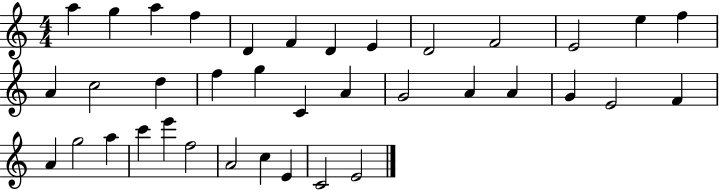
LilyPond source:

{
  \clef treble
  \numericTimeSignature
  \time 4/4
  \key c \major
  a''4 g''4 a''4 f''4 | d'4 f'4 d'4 e'4 | d'2 f'2 | e'2 e''4 f''4 | \break a'4 c''2 d''4 | f''4 g''4 c'4 a'4 | g'2 a'4 a'4 | g'4 e'2 f'4 | \break a'4 g''2 a''4 | c'''4 e'''4 f''2 | a'2 c''4 e'4 | c'2 e'2 | \break \bar "|."
}